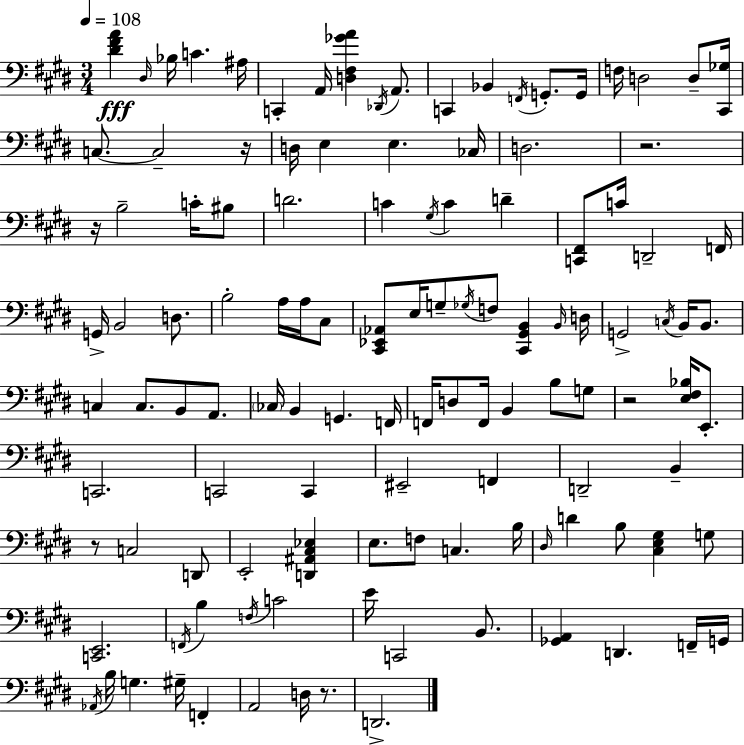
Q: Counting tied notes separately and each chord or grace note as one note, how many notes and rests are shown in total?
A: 119